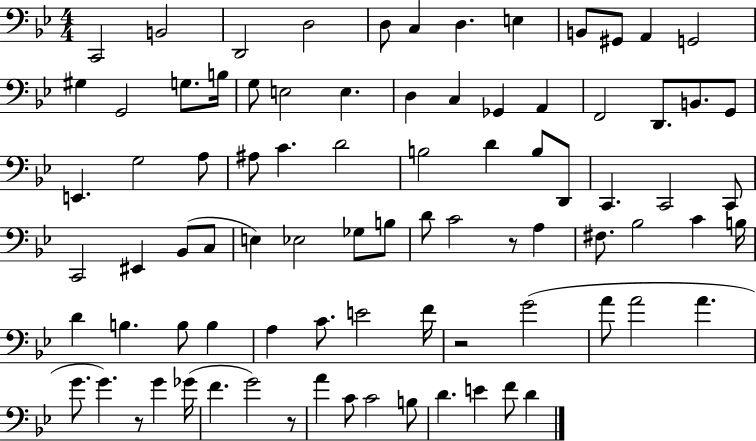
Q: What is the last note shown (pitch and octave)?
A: D4